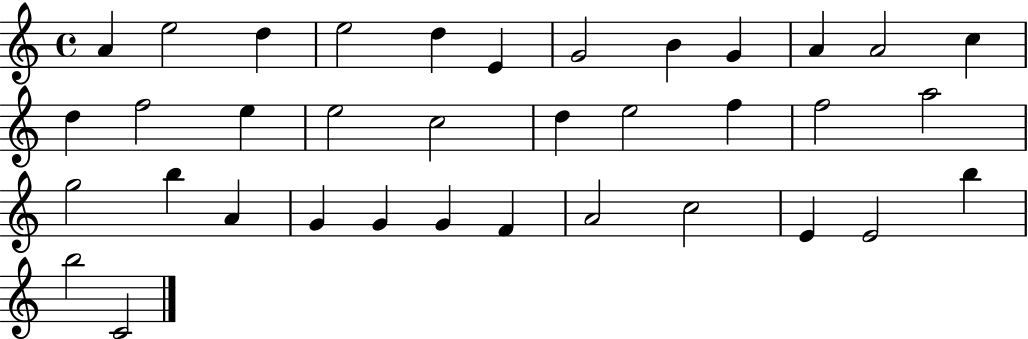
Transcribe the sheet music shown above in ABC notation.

X:1
T:
M:C
L:1/8
K:C
A2 e4 d2 | e4 d2 E2 | G4 B2 G2 | A2 A4 c2 |
d2 f4 e2 | e4 c4 | d2 e4 f2 | f4 a4 |
g4 b2 A2 | G2 G2 G2 F2 | A4 c4 | E2 E4 b2 |
b4 C4 |]